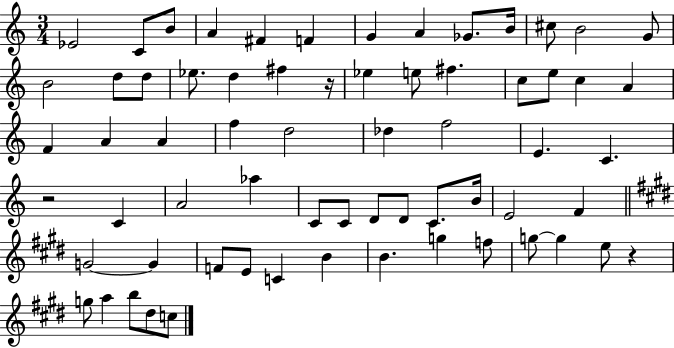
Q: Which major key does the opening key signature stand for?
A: C major